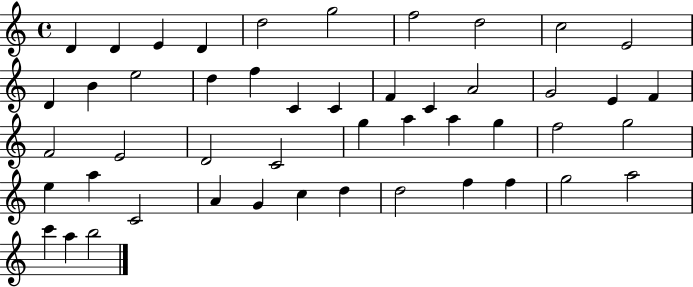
D4/q D4/q E4/q D4/q D5/h G5/h F5/h D5/h C5/h E4/h D4/q B4/q E5/h D5/q F5/q C4/q C4/q F4/q C4/q A4/h G4/h E4/q F4/q F4/h E4/h D4/h C4/h G5/q A5/q A5/q G5/q F5/h G5/h E5/q A5/q C4/h A4/q G4/q C5/q D5/q D5/h F5/q F5/q G5/h A5/h C6/q A5/q B5/h